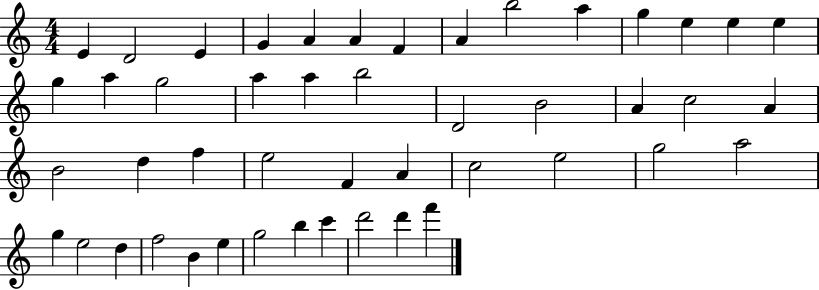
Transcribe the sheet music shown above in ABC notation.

X:1
T:
M:4/4
L:1/8
K:C
E2 D4 E2 | G2 A2 A2 F2 | A2 b4 a2 | g2 e2 e2 e2 |
g2 a2 g4 | a2 a2 b4 | D4 B4 | A2 c4 A2 |
B4 d2 f2 | e4 F2 A2 | c4 e4 | g4 a4 |
g2 e4 d2 | f4 B2 e2 | g4 b2 c'2 | d'4 d'2 f'2 |]